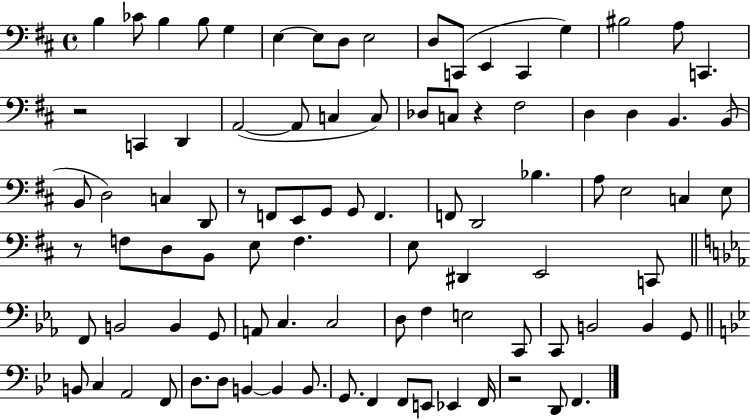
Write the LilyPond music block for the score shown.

{
  \clef bass
  \time 4/4
  \defaultTimeSignature
  \key d \major
  b4 ces'8 b4 b8 g4 | e4~ e8 d8 e2 | d8 c,8( e,4 c,4 g4) | bis2 a8 c,4. | \break r2 c,4 d,4 | a,2~( a,8 c4 c8) | des8 c8 r4 fis2 | d4 d4 b,4. b,8( | \break b,8 d2) c4 d,8 | r8 f,8 e,8 g,8 g,8 f,4. | f,8 d,2 bes4. | a8 e2 c4 e8 | \break r8 f8 d8 b,8 e8 f4. | e8 dis,4 e,2 c,8 | \bar "||" \break \key ees \major f,8 b,2 b,4 g,8 | a,8 c4. c2 | d8 f4 e2 c,8 | c,8 b,2 b,4 g,8 | \break \bar "||" \break \key g \minor b,8 c4 a,2 f,8 | d8. d8 b,4~ b,4 b,8. | g,8. f,4 f,8 e,8 ees,4 f,16 | r2 d,8 f,4. | \break \bar "|."
}